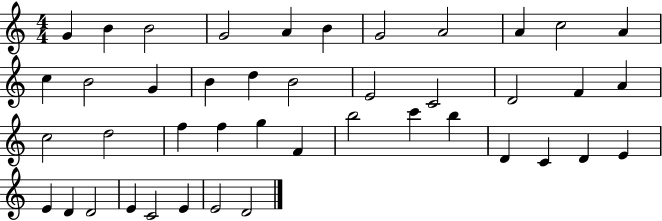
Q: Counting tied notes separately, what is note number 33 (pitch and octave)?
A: C4